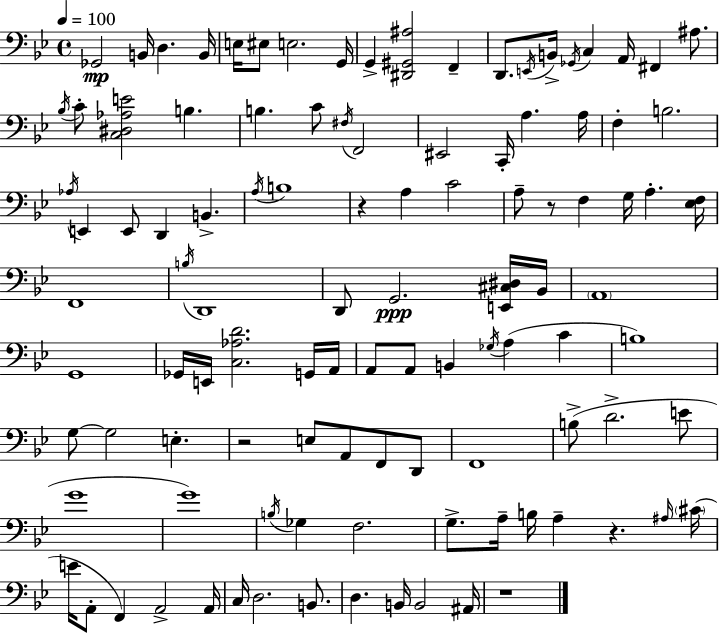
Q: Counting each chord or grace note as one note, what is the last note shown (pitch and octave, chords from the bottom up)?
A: A#2